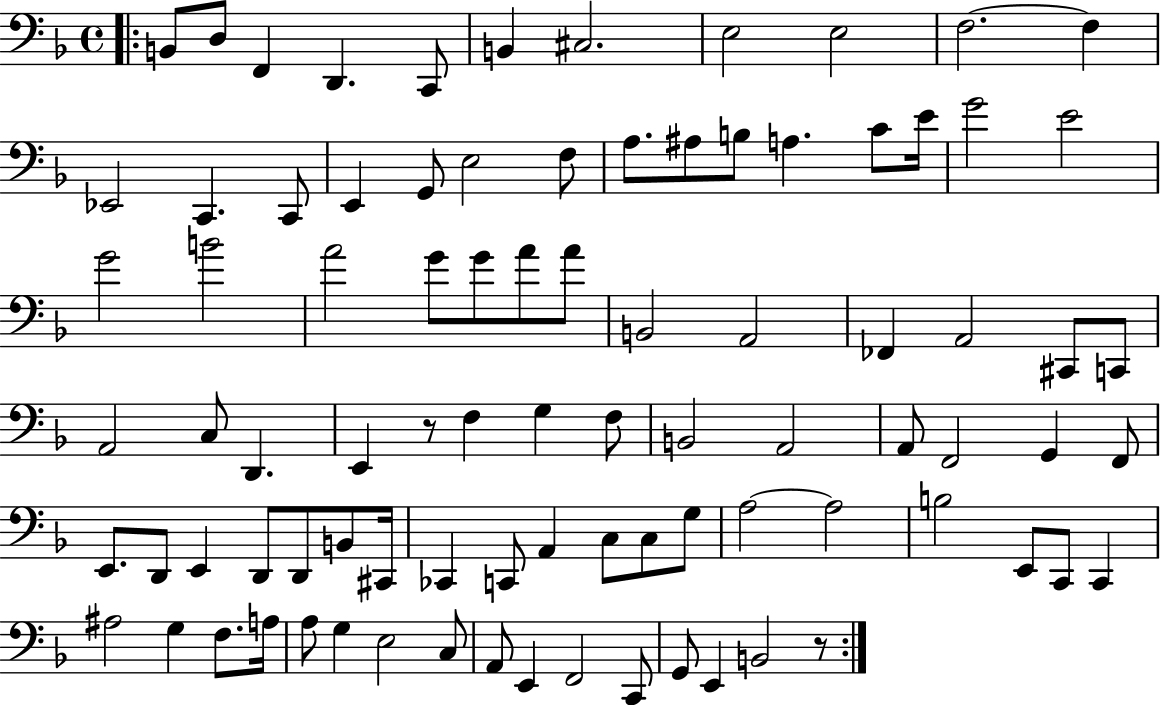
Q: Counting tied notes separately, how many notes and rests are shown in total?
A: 88